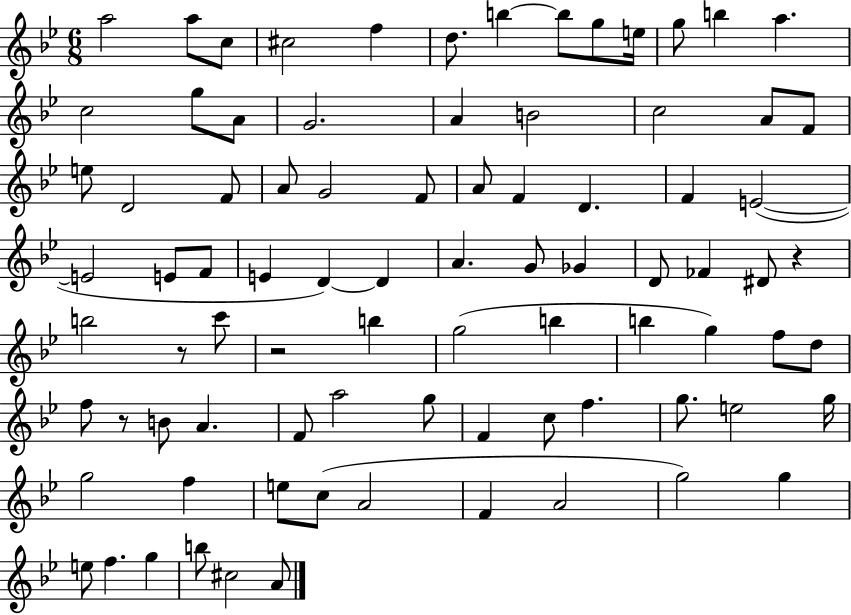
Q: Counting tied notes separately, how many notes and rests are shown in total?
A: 85